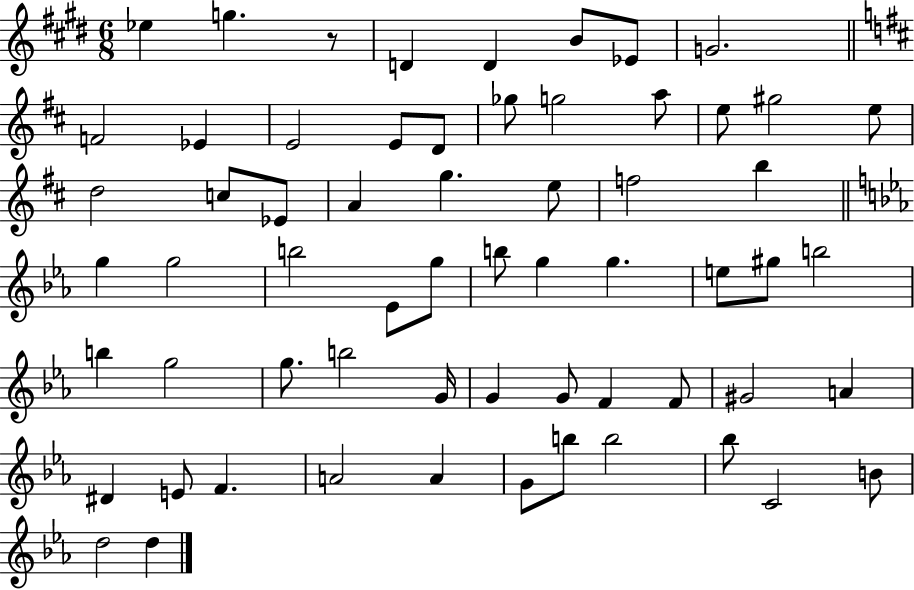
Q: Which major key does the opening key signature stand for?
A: E major